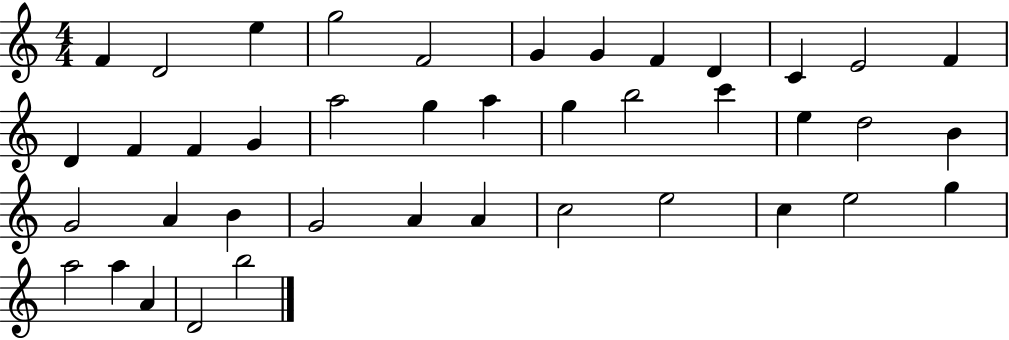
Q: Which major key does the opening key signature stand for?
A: C major